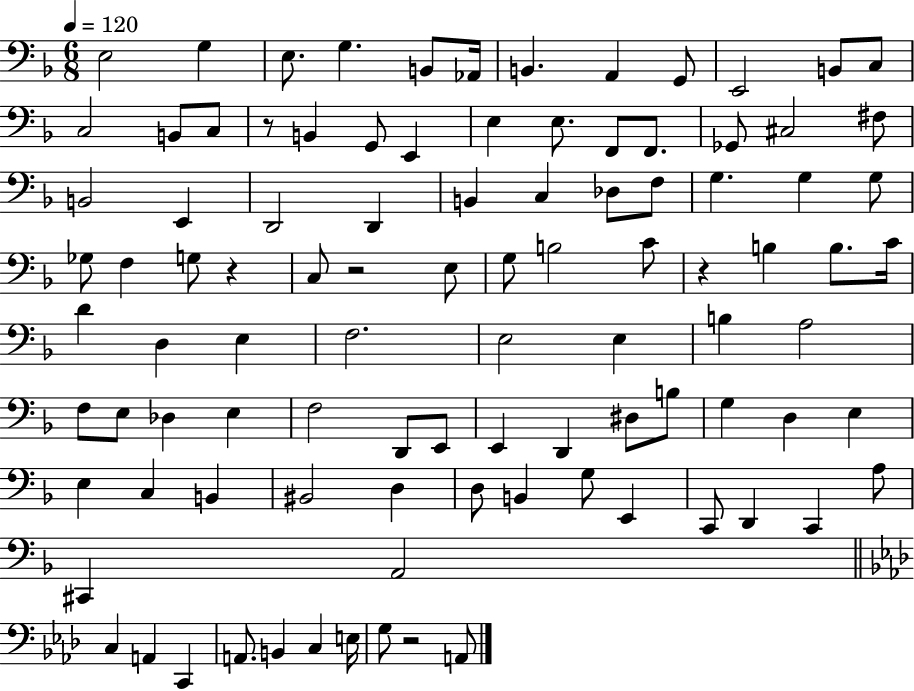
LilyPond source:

{
  \clef bass
  \numericTimeSignature
  \time 6/8
  \key f \major
  \tempo 4 = 120
  e2 g4 | e8. g4. b,8 aes,16 | b,4. a,4 g,8 | e,2 b,8 c8 | \break c2 b,8 c8 | r8 b,4 g,8 e,4 | e4 e8. f,8 f,8. | ges,8 cis2 fis8 | \break b,2 e,4 | d,2 d,4 | b,4 c4 des8 f8 | g4. g4 g8 | \break ges8 f4 g8 r4 | c8 r2 e8 | g8 b2 c'8 | r4 b4 b8. c'16 | \break d'4 d4 e4 | f2. | e2 e4 | b4 a2 | \break f8 e8 des4 e4 | f2 d,8 e,8 | e,4 d,4 dis8 b8 | g4 d4 e4 | \break e4 c4 b,4 | bis,2 d4 | d8 b,4 g8 e,4 | c,8 d,4 c,4 a8 | \break cis,4 a,2 | \bar "||" \break \key f \minor c4 a,4 c,4 | a,8. b,4 c4 e16 | g8 r2 a,8 | \bar "|."
}